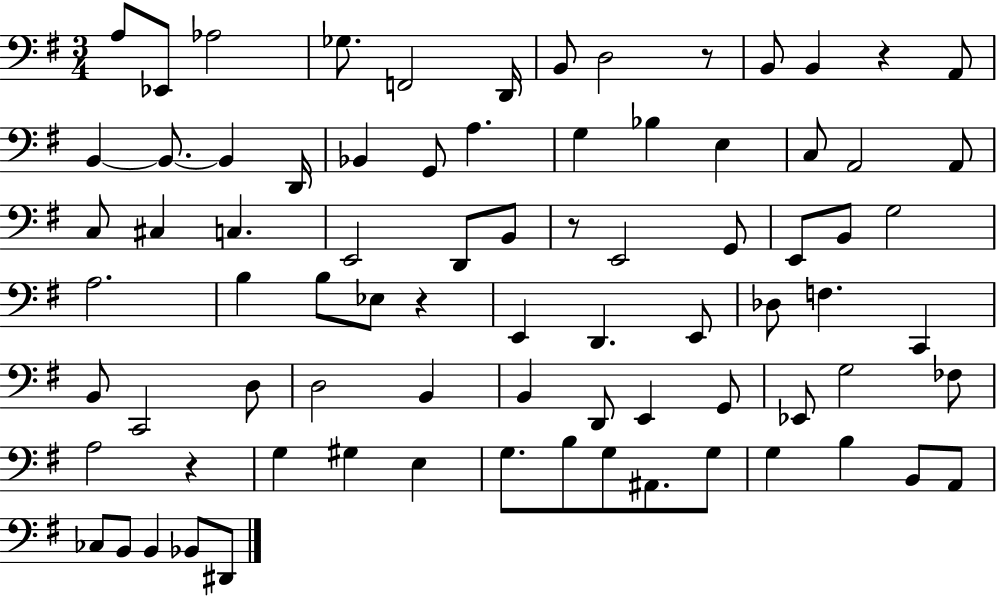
{
  \clef bass
  \numericTimeSignature
  \time 3/4
  \key g \major
  a8 ees,8 aes2 | ges8. f,2 d,16 | b,8 d2 r8 | b,8 b,4 r4 a,8 | \break b,4~ b,8.~ b,4 d,16 | bes,4 g,8 a4. | g4 bes4 e4 | c8 a,2 a,8 | \break c8 cis4 c4. | e,2 d,8 b,8 | r8 e,2 g,8 | e,8 b,8 g2 | \break a2. | b4 b8 ees8 r4 | e,4 d,4. e,8 | des8 f4. c,4 | \break b,8 c,2 d8 | d2 b,4 | b,4 d,8 e,4 g,8 | ees,8 g2 fes8 | \break a2 r4 | g4 gis4 e4 | g8. b8 g8 ais,8. g8 | g4 b4 b,8 a,8 | \break ces8 b,8 b,4 bes,8 dis,8 | \bar "|."
}